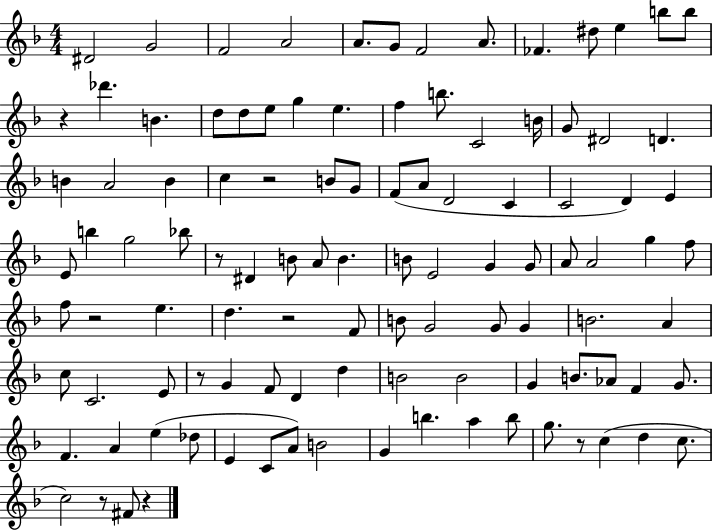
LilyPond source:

{
  \clef treble
  \numericTimeSignature
  \time 4/4
  \key f \major
  dis'2 g'2 | f'2 a'2 | a'8. g'8 f'2 a'8. | fes'4. dis''8 e''4 b''8 b''8 | \break r4 des'''4. b'4. | d''8 d''8 e''8 g''4 e''4. | f''4 b''8. c'2 b'16 | g'8 dis'2 d'4. | \break b'4 a'2 b'4 | c''4 r2 b'8 g'8 | f'8( a'8 d'2 c'4 | c'2 d'4) e'4 | \break e'8 b''4 g''2 bes''8 | r8 dis'4 b'8 a'8 b'4. | b'8 e'2 g'4 g'8 | a'8 a'2 g''4 f''8 | \break f''8 r2 e''4. | d''4. r2 f'8 | b'8 g'2 g'8 g'4 | b'2. a'4 | \break c''8 c'2. e'8 | r8 g'4 f'8 d'4 d''4 | b'2 b'2 | g'4 b'8. aes'8 f'4 g'8. | \break f'4. a'4 e''4( des''8 | e'4 c'8 a'8) b'2 | g'4 b''4. a''4 b''8 | g''8. r8 c''4( d''4 c''8. | \break c''2) r8 fis'8 r4 | \bar "|."
}